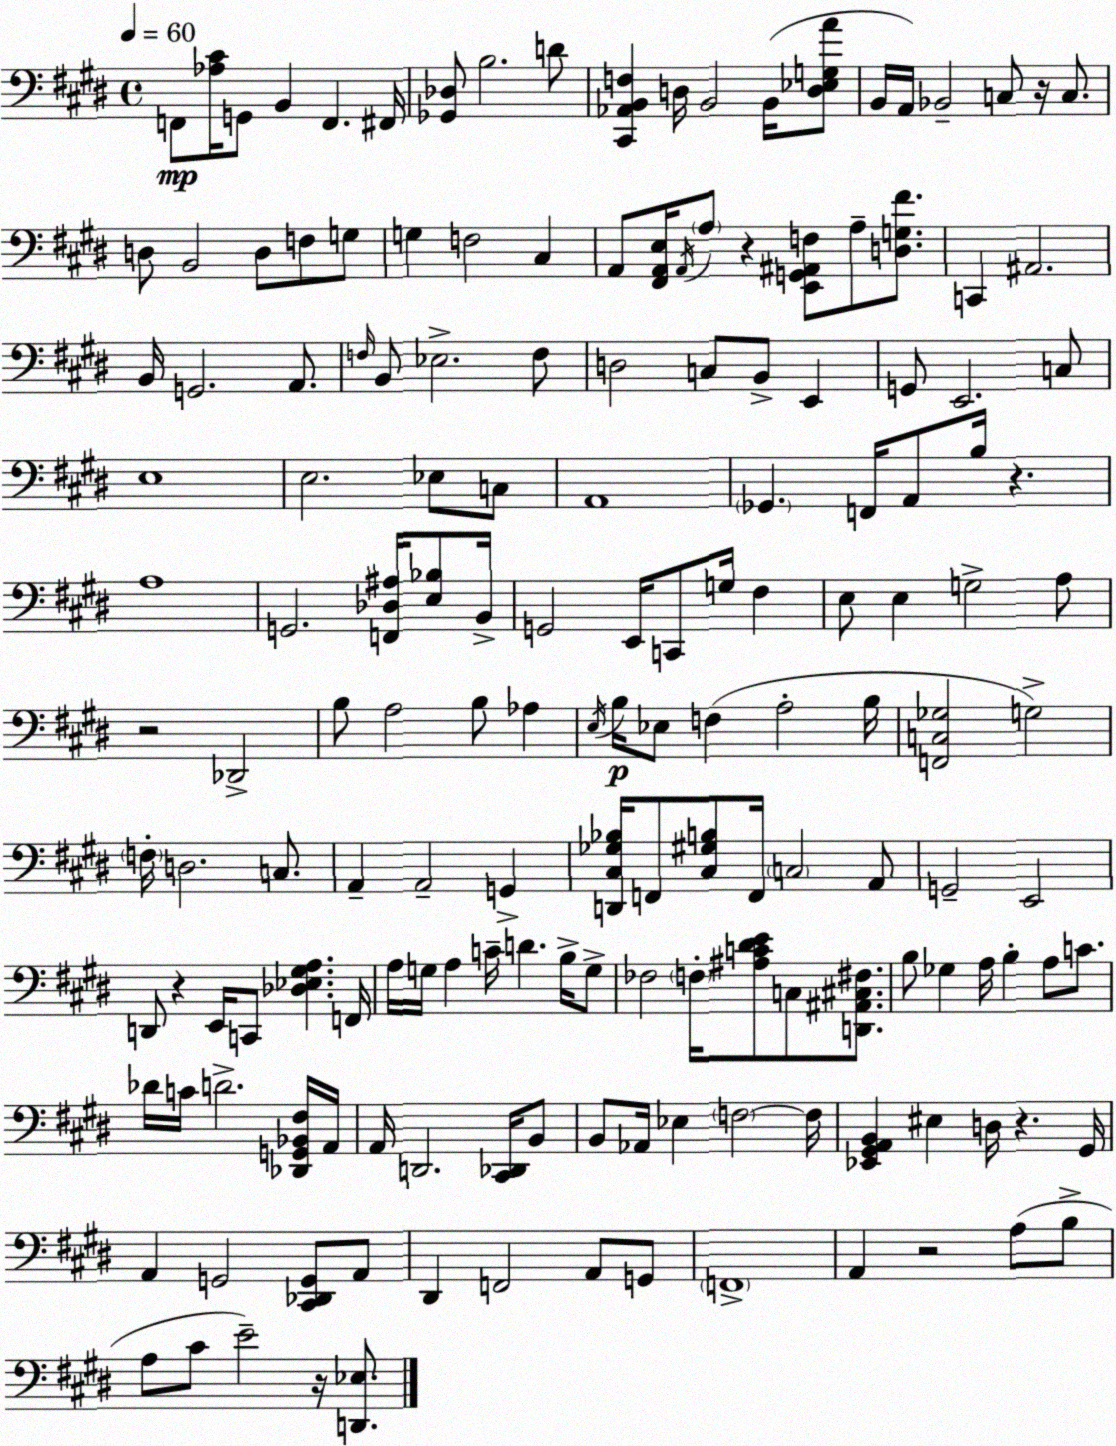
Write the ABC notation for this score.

X:1
T:
M:C
L:1/8
Q:1/4=60
K:E clef=bass
!mp!=F,, [_A,C]/2 =G,, B,,2 =F,,3 ^F,,/2 | [_G,,_D,] B,6 =D | [C,,_A,,B,,=F,]2 =D,/2 B,,4 (B,,/2 [=D,_E,=G,=A] | B,,/2 A,,/2) !tenuto!_B,,4 =C, z/2 =C,3/2 |
=D, B,,4 =D, =F, =G, | =G,2 =F,4 C,2 | A,, [F,,A,,E,]/2 {/A,,/2} A, z2 [E,,=G,,^A,,=F,] !tenuto!=A, [=D,=G,^F]3/2 | =C,,2 ^A,,6 |
B,,/2 =G,,6 A,,3/2 | {=F,/2} B,, !accent!_E,6 =F, | =D,4 =C, !accent!B,, E,,2 | =G,, E,,6 =C, |
E,8 | E,6 _E, =C, | A,,8 | _G,,3 =F,,/2 A,, B,/2 z3 |
A,8 | =G,,6 [=F,,_D,^A,]/2 [E,_B,] !accent!=B,,/2 | =G,,4 E,,/2 =C,, =G,/2 F,2 | E, E,2 !accent!=G,4 A, |
z4 !accent!_D,,4 | B, A,4 B, _A,2 | {/E,/2} !p!B,/2 _E, (=F,2 .A,4 B,/2 | [=F,,=C,_G,]4 !accent!=G,4) |
.=F,/2 =D,6 =C,3/2 | !tenuto!A,,2 !tenuto!A,,4 !accent!=G,,2 | [=D,,C,_G,_B,]/2 =F,, [C,^G,=B,] =F,,/2 =C,4 A,, | !tenuto!=G,,4 E,,4 |
=D,, z2 E,,/2 =C,, [_D,_E,G,A,]3 =F,,/2 | A,/2 =G,/2 A,2 !tenuto!=C/2 =D3 !accent!B,/2 !accent!=G, | _F,4 .=F,/2 [^A,=CDE] =C, [=D,,^A,,^C,^F,]3/2 | B, _G,2 A,/2 .B,2 A, =C3/2 |
_D/2 =C/2 !accent!=D6 [_D,,=G,,_B,,F,]/2 A,,/2 | A,,/2 =D,,6 [C,,_D,,]/2 B,, | B,, _A,,/2 _E,2 =F,4- =F,/2 | [_E,,G,,A,,B,,]2 ^E,2 =D,/2 z3 G,,/2 |
A,,2 =G,,4 [C,,_D,,=G,,] A,, | D,,2 =F,,4 A,, =G,, | !accent!=F,,8 | A,,2 z4 (A, !accent!B, |
A, C !tenuto!E4) z/2 [=D,,_E,]3/2 |]